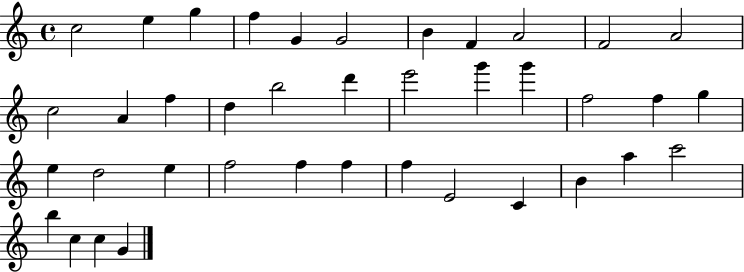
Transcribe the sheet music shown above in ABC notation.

X:1
T:
M:C
L:1/8
K:C
c4 e2 g2 | f2 G2 G4 | B2 F2 A4 | F4 A4 |
c4 A2 f2 | d2 b4 d'2 | e'4 g'2 g'2 | f4 f2 g2 |
e2 d4 e2 | f4 f2 f2 | f2 E4 C2 | B2 a2 c'4 |
b2 c2 c2 G2 |]